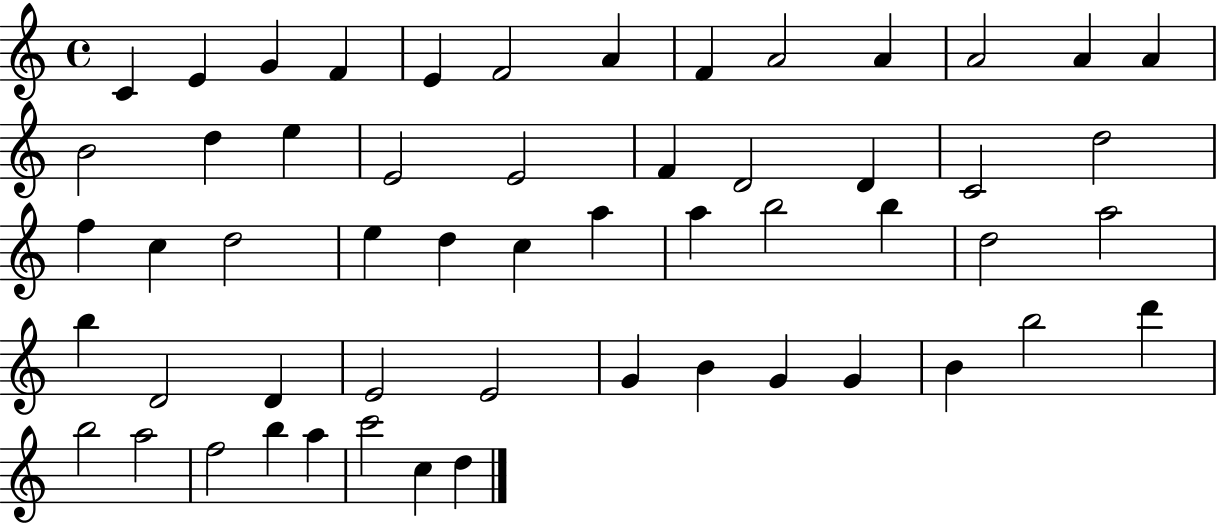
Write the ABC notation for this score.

X:1
T:
M:C
L:1/8
K:C
C2 E2 G2 F2 | E2 F4 A2 | F2 A4 A2 | A4 A2 A2 |
B4 d2 e2 | E4 E4 | F2 D4 D2 | C4 d4 |
f2 c2 d4 | e2 d2 c2 a2 | a2 b4 b2 | d4 a4 |
b2 D4 D2 | E4 E4 | G2 B2 G2 G2 | B2 b4 d'2 |
b4 a4 | f4 b2 a2 | c'4 c2 d2 |]